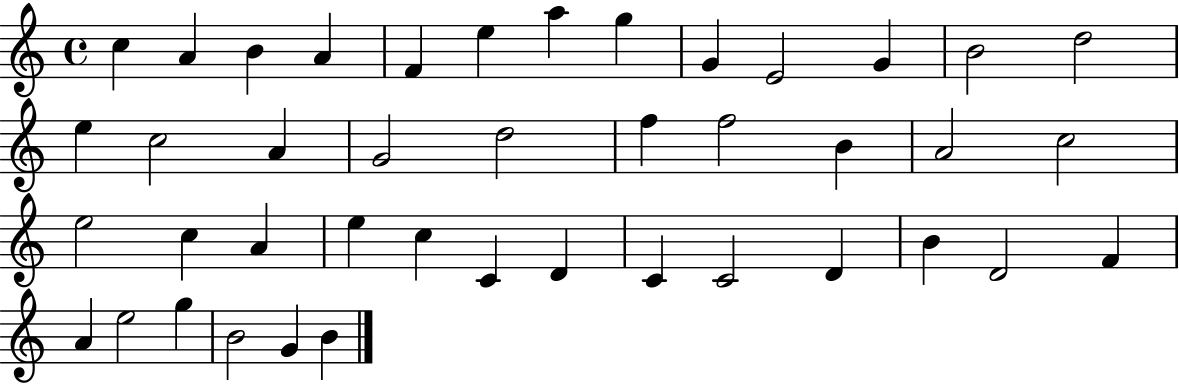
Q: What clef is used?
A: treble